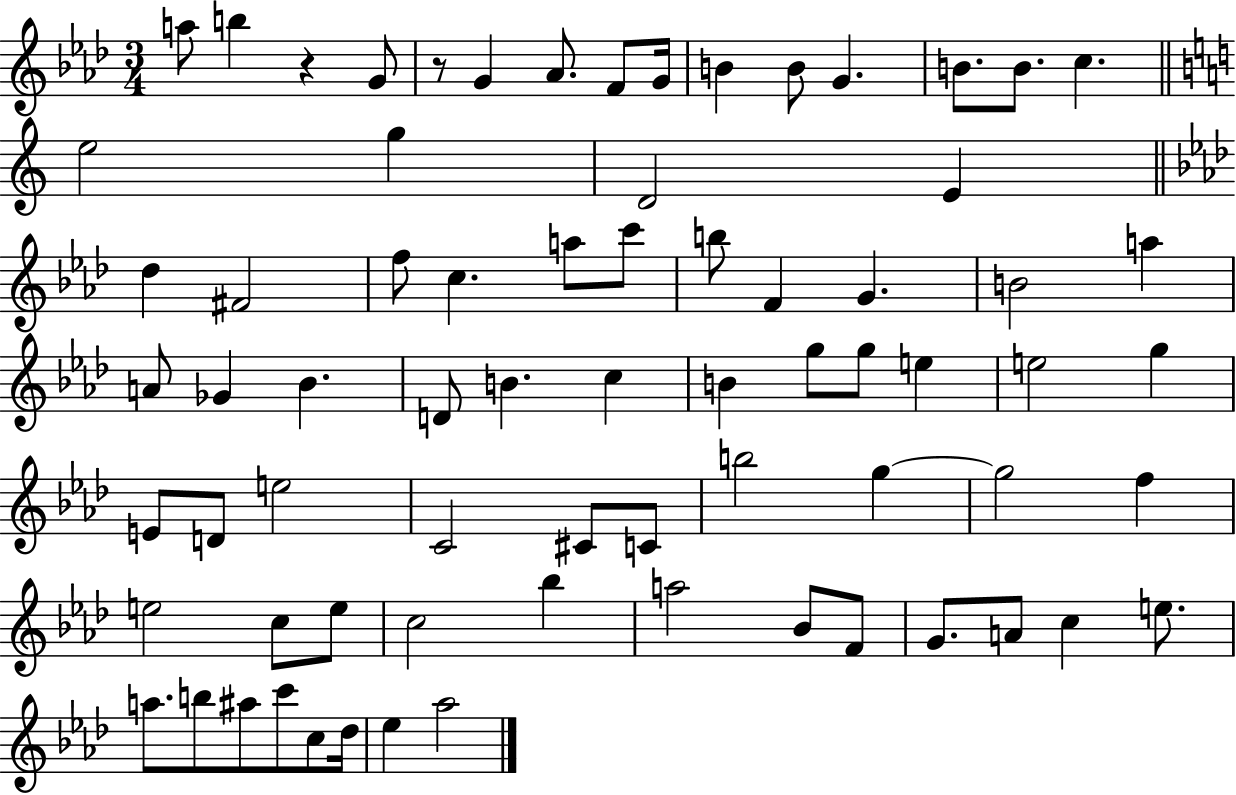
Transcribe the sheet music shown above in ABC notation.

X:1
T:
M:3/4
L:1/8
K:Ab
=a =b2 z2 G | z G2 A3/2 F G/2 | =B2 =B G3 | =B3/2 =B3/2 c3 ||
K:C
e4 g2 | D4 E2 ||
K:Ab
d2 ^F4 | f c3 =a c' | =b F2 G3 | =B4 =a2 |
=A _G2 B3 | =D =B3 c2 | =B2 g g =e2 | =e4 g2 |
=E =D =e4 | C4 ^C =C | =b4 g2- | g4 f2 |
=e4 c =e | c4 b2 | =a4 B F | G3/2 =A c2 =e3/2 |
=a3/2 =b ^a c' c d/2 | e2 a4 |]